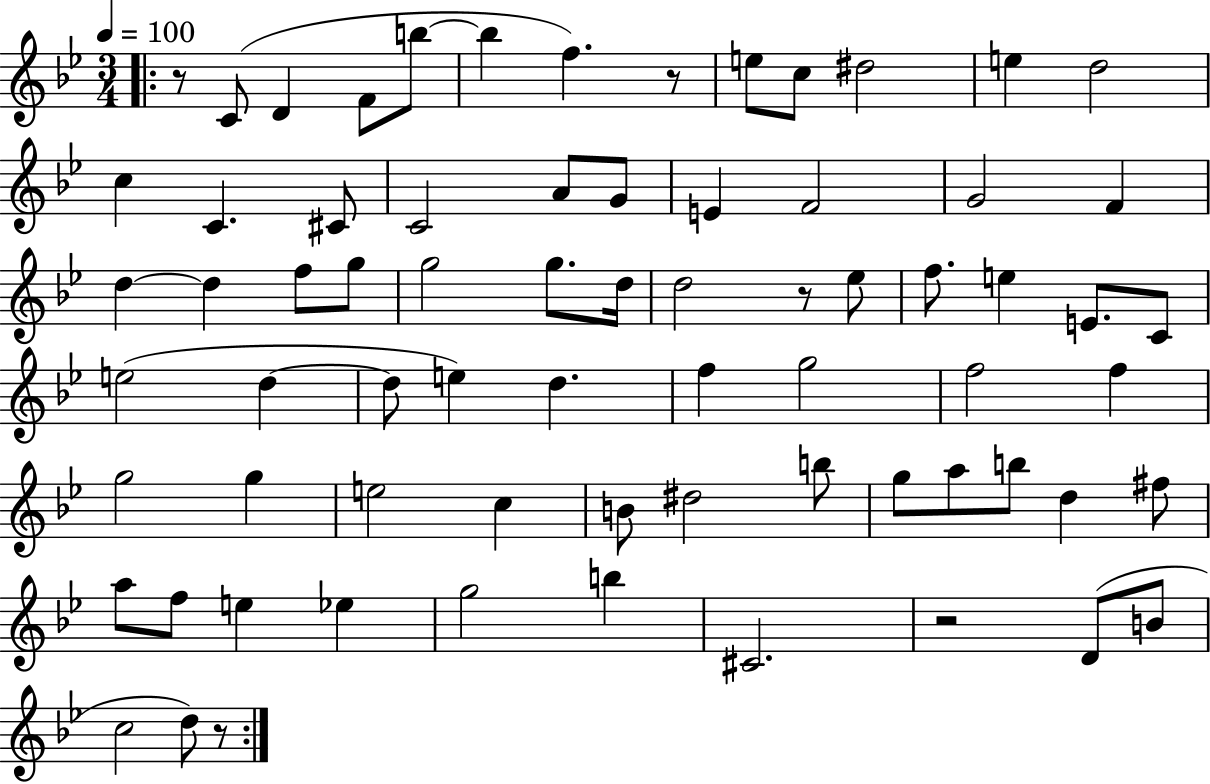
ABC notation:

X:1
T:
M:3/4
L:1/8
Q:1/4=100
K:Bb
|: z (C D2 F =b- | =b2 f3) z | =e c ^d4 | =e2 d4 |
c2 C3 ^C | C4 A G | =E2 F4 | G4 F2 |
d2- d2 f g | g4 g3/2 d/2 | d4 z e | f3/2 =e2 =E3/2 C |
(=e4 d2- | d =e2) d3 | f2 g4 | f4 f2 |
g4 g2 | =e4 c2 | =B ^d4 =b | g a =b d2 ^f |
a f =e2 _e2 | g4 =b2 | ^C6 | z4 (D =B |
c4 d) z :|